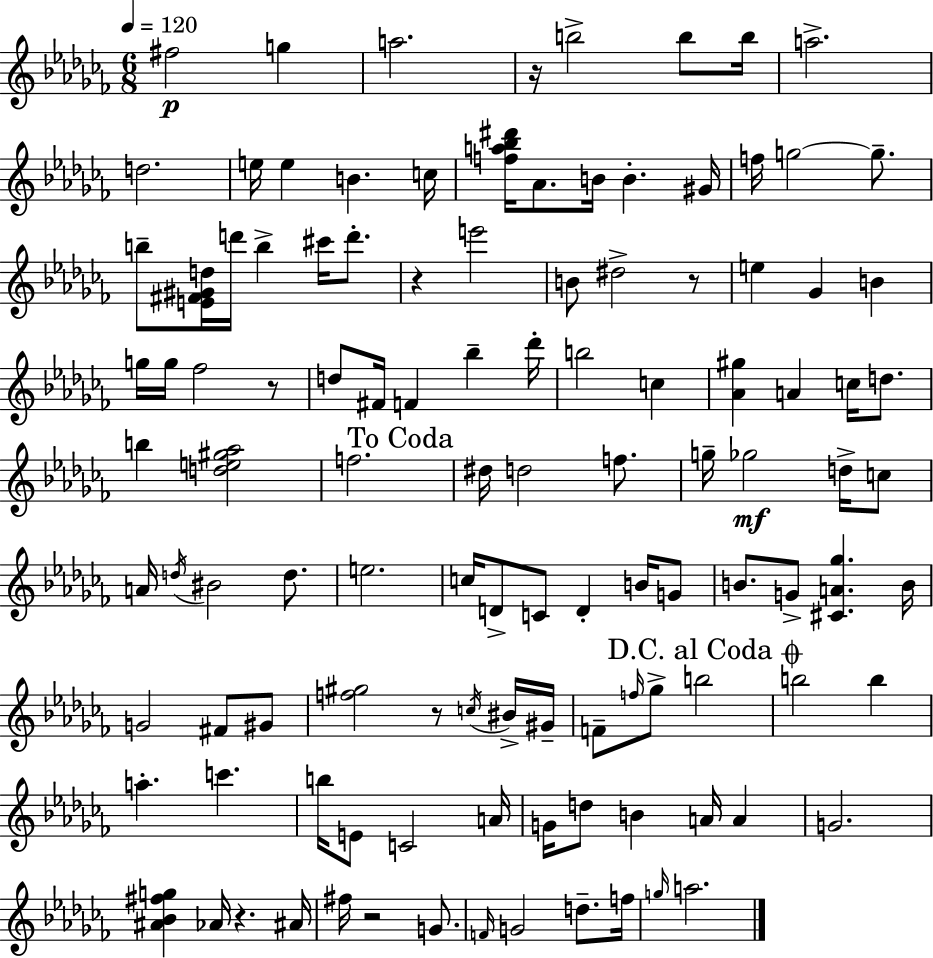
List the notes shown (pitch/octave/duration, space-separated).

F#5/h G5/q A5/h. R/s B5/h B5/e B5/s A5/h. D5/h. E5/s E5/q B4/q. C5/s [F5,A5,Bb5,D#6]/s Ab4/e. B4/s B4/q. G#4/s F5/s G5/h G5/e. B5/e [E4,F#4,G#4,D5]/s D6/s B5/q C#6/s D6/e. R/q E6/h B4/e D#5/h R/e E5/q Gb4/q B4/q G5/s G5/s Fb5/h R/e D5/e F#4/s F4/q Bb5/q Db6/s B5/h C5/q [Ab4,G#5]/q A4/q C5/s D5/e. B5/q [D5,E5,G#5,Ab5]/h F5/h. D#5/s D5/h F5/e. G5/s Gb5/h D5/s C5/e A4/s {D5/s} B#4/h D5/e. E5/h. C5/s D4/e C4/e D4/q B4/s G4/e B4/e. G4/e [C#4,A4,Gb5]/q. B4/s G4/h F#4/e G#4/e [F5,G#5]/h R/e {C5/s} B#4/s G#4/s F4/e {F5/s} Gb5/e B5/h B5/h B5/q A5/q. C6/q. B5/s E4/e C4/h A4/s G4/s D5/e B4/q A4/s A4/q G4/h. [A#4,Bb4,F#5,G5]/q Ab4/s R/q. A#4/s F#5/s R/h G4/e. {F4/s} G4/h D5/e. F5/s {G5/s} A5/h.